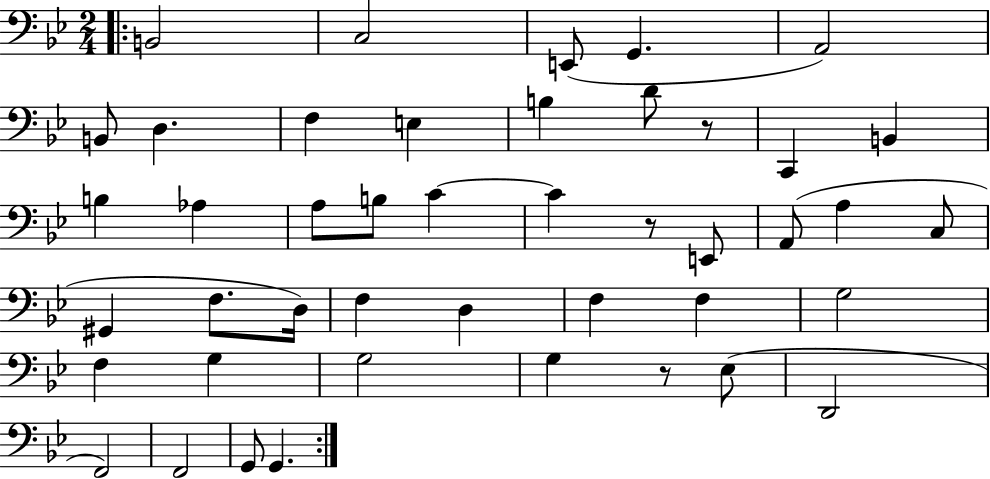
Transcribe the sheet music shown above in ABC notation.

X:1
T:
M:2/4
L:1/8
K:Bb clef=bass
|: =B,,4 | C,4 | (=E,, G,,3 | A,,4) |
=B,, D,3 | F,2 =E,2 | =B,2 D z | C,,2 =B,,2 |
=B,2 _A,2 | A, =B, C2- | C2 z =E,, | (A,, A,2 C, |
^G,,2 F,3/2 D,/2) | F,2 D,2 | F,2 F,2 | G,4 |
F,2 G,2 | G,4 | G,2 z (E, | D,,4 |
F,,4) | F,,4 | G,, G,,3 :|